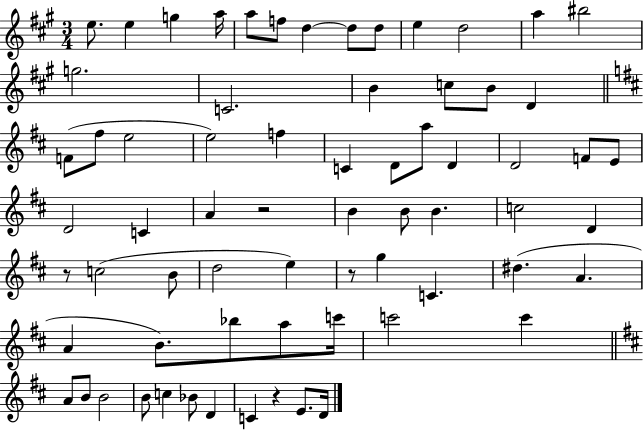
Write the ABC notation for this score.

X:1
T:
M:3/4
L:1/8
K:A
e3/2 e2 =g2 a/2 | a =f d2- d d | e2 d4 | a2 ^b4 |
=g6 | =C6 | B2 =c B D2 ||
K:Bm
(=F ^f e4 | e4) =f2 | =C2 D a D2 | D4 =F E |
D4 =C2 | A2 z4 | B2 B B3 | =c4 D2 |
z (=c4 B | d4 e2) | z g2 =C3 | (^d3 A3 |
A2 B3/2) _b a =c'/2 | =c'4 =c'2 ||
K:D
A B B4 | B =c2 _B D2 | =C2 z2 E3/2 D/2 |]